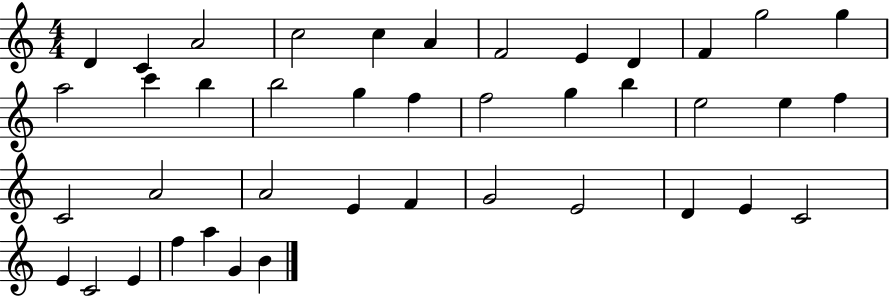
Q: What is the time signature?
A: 4/4